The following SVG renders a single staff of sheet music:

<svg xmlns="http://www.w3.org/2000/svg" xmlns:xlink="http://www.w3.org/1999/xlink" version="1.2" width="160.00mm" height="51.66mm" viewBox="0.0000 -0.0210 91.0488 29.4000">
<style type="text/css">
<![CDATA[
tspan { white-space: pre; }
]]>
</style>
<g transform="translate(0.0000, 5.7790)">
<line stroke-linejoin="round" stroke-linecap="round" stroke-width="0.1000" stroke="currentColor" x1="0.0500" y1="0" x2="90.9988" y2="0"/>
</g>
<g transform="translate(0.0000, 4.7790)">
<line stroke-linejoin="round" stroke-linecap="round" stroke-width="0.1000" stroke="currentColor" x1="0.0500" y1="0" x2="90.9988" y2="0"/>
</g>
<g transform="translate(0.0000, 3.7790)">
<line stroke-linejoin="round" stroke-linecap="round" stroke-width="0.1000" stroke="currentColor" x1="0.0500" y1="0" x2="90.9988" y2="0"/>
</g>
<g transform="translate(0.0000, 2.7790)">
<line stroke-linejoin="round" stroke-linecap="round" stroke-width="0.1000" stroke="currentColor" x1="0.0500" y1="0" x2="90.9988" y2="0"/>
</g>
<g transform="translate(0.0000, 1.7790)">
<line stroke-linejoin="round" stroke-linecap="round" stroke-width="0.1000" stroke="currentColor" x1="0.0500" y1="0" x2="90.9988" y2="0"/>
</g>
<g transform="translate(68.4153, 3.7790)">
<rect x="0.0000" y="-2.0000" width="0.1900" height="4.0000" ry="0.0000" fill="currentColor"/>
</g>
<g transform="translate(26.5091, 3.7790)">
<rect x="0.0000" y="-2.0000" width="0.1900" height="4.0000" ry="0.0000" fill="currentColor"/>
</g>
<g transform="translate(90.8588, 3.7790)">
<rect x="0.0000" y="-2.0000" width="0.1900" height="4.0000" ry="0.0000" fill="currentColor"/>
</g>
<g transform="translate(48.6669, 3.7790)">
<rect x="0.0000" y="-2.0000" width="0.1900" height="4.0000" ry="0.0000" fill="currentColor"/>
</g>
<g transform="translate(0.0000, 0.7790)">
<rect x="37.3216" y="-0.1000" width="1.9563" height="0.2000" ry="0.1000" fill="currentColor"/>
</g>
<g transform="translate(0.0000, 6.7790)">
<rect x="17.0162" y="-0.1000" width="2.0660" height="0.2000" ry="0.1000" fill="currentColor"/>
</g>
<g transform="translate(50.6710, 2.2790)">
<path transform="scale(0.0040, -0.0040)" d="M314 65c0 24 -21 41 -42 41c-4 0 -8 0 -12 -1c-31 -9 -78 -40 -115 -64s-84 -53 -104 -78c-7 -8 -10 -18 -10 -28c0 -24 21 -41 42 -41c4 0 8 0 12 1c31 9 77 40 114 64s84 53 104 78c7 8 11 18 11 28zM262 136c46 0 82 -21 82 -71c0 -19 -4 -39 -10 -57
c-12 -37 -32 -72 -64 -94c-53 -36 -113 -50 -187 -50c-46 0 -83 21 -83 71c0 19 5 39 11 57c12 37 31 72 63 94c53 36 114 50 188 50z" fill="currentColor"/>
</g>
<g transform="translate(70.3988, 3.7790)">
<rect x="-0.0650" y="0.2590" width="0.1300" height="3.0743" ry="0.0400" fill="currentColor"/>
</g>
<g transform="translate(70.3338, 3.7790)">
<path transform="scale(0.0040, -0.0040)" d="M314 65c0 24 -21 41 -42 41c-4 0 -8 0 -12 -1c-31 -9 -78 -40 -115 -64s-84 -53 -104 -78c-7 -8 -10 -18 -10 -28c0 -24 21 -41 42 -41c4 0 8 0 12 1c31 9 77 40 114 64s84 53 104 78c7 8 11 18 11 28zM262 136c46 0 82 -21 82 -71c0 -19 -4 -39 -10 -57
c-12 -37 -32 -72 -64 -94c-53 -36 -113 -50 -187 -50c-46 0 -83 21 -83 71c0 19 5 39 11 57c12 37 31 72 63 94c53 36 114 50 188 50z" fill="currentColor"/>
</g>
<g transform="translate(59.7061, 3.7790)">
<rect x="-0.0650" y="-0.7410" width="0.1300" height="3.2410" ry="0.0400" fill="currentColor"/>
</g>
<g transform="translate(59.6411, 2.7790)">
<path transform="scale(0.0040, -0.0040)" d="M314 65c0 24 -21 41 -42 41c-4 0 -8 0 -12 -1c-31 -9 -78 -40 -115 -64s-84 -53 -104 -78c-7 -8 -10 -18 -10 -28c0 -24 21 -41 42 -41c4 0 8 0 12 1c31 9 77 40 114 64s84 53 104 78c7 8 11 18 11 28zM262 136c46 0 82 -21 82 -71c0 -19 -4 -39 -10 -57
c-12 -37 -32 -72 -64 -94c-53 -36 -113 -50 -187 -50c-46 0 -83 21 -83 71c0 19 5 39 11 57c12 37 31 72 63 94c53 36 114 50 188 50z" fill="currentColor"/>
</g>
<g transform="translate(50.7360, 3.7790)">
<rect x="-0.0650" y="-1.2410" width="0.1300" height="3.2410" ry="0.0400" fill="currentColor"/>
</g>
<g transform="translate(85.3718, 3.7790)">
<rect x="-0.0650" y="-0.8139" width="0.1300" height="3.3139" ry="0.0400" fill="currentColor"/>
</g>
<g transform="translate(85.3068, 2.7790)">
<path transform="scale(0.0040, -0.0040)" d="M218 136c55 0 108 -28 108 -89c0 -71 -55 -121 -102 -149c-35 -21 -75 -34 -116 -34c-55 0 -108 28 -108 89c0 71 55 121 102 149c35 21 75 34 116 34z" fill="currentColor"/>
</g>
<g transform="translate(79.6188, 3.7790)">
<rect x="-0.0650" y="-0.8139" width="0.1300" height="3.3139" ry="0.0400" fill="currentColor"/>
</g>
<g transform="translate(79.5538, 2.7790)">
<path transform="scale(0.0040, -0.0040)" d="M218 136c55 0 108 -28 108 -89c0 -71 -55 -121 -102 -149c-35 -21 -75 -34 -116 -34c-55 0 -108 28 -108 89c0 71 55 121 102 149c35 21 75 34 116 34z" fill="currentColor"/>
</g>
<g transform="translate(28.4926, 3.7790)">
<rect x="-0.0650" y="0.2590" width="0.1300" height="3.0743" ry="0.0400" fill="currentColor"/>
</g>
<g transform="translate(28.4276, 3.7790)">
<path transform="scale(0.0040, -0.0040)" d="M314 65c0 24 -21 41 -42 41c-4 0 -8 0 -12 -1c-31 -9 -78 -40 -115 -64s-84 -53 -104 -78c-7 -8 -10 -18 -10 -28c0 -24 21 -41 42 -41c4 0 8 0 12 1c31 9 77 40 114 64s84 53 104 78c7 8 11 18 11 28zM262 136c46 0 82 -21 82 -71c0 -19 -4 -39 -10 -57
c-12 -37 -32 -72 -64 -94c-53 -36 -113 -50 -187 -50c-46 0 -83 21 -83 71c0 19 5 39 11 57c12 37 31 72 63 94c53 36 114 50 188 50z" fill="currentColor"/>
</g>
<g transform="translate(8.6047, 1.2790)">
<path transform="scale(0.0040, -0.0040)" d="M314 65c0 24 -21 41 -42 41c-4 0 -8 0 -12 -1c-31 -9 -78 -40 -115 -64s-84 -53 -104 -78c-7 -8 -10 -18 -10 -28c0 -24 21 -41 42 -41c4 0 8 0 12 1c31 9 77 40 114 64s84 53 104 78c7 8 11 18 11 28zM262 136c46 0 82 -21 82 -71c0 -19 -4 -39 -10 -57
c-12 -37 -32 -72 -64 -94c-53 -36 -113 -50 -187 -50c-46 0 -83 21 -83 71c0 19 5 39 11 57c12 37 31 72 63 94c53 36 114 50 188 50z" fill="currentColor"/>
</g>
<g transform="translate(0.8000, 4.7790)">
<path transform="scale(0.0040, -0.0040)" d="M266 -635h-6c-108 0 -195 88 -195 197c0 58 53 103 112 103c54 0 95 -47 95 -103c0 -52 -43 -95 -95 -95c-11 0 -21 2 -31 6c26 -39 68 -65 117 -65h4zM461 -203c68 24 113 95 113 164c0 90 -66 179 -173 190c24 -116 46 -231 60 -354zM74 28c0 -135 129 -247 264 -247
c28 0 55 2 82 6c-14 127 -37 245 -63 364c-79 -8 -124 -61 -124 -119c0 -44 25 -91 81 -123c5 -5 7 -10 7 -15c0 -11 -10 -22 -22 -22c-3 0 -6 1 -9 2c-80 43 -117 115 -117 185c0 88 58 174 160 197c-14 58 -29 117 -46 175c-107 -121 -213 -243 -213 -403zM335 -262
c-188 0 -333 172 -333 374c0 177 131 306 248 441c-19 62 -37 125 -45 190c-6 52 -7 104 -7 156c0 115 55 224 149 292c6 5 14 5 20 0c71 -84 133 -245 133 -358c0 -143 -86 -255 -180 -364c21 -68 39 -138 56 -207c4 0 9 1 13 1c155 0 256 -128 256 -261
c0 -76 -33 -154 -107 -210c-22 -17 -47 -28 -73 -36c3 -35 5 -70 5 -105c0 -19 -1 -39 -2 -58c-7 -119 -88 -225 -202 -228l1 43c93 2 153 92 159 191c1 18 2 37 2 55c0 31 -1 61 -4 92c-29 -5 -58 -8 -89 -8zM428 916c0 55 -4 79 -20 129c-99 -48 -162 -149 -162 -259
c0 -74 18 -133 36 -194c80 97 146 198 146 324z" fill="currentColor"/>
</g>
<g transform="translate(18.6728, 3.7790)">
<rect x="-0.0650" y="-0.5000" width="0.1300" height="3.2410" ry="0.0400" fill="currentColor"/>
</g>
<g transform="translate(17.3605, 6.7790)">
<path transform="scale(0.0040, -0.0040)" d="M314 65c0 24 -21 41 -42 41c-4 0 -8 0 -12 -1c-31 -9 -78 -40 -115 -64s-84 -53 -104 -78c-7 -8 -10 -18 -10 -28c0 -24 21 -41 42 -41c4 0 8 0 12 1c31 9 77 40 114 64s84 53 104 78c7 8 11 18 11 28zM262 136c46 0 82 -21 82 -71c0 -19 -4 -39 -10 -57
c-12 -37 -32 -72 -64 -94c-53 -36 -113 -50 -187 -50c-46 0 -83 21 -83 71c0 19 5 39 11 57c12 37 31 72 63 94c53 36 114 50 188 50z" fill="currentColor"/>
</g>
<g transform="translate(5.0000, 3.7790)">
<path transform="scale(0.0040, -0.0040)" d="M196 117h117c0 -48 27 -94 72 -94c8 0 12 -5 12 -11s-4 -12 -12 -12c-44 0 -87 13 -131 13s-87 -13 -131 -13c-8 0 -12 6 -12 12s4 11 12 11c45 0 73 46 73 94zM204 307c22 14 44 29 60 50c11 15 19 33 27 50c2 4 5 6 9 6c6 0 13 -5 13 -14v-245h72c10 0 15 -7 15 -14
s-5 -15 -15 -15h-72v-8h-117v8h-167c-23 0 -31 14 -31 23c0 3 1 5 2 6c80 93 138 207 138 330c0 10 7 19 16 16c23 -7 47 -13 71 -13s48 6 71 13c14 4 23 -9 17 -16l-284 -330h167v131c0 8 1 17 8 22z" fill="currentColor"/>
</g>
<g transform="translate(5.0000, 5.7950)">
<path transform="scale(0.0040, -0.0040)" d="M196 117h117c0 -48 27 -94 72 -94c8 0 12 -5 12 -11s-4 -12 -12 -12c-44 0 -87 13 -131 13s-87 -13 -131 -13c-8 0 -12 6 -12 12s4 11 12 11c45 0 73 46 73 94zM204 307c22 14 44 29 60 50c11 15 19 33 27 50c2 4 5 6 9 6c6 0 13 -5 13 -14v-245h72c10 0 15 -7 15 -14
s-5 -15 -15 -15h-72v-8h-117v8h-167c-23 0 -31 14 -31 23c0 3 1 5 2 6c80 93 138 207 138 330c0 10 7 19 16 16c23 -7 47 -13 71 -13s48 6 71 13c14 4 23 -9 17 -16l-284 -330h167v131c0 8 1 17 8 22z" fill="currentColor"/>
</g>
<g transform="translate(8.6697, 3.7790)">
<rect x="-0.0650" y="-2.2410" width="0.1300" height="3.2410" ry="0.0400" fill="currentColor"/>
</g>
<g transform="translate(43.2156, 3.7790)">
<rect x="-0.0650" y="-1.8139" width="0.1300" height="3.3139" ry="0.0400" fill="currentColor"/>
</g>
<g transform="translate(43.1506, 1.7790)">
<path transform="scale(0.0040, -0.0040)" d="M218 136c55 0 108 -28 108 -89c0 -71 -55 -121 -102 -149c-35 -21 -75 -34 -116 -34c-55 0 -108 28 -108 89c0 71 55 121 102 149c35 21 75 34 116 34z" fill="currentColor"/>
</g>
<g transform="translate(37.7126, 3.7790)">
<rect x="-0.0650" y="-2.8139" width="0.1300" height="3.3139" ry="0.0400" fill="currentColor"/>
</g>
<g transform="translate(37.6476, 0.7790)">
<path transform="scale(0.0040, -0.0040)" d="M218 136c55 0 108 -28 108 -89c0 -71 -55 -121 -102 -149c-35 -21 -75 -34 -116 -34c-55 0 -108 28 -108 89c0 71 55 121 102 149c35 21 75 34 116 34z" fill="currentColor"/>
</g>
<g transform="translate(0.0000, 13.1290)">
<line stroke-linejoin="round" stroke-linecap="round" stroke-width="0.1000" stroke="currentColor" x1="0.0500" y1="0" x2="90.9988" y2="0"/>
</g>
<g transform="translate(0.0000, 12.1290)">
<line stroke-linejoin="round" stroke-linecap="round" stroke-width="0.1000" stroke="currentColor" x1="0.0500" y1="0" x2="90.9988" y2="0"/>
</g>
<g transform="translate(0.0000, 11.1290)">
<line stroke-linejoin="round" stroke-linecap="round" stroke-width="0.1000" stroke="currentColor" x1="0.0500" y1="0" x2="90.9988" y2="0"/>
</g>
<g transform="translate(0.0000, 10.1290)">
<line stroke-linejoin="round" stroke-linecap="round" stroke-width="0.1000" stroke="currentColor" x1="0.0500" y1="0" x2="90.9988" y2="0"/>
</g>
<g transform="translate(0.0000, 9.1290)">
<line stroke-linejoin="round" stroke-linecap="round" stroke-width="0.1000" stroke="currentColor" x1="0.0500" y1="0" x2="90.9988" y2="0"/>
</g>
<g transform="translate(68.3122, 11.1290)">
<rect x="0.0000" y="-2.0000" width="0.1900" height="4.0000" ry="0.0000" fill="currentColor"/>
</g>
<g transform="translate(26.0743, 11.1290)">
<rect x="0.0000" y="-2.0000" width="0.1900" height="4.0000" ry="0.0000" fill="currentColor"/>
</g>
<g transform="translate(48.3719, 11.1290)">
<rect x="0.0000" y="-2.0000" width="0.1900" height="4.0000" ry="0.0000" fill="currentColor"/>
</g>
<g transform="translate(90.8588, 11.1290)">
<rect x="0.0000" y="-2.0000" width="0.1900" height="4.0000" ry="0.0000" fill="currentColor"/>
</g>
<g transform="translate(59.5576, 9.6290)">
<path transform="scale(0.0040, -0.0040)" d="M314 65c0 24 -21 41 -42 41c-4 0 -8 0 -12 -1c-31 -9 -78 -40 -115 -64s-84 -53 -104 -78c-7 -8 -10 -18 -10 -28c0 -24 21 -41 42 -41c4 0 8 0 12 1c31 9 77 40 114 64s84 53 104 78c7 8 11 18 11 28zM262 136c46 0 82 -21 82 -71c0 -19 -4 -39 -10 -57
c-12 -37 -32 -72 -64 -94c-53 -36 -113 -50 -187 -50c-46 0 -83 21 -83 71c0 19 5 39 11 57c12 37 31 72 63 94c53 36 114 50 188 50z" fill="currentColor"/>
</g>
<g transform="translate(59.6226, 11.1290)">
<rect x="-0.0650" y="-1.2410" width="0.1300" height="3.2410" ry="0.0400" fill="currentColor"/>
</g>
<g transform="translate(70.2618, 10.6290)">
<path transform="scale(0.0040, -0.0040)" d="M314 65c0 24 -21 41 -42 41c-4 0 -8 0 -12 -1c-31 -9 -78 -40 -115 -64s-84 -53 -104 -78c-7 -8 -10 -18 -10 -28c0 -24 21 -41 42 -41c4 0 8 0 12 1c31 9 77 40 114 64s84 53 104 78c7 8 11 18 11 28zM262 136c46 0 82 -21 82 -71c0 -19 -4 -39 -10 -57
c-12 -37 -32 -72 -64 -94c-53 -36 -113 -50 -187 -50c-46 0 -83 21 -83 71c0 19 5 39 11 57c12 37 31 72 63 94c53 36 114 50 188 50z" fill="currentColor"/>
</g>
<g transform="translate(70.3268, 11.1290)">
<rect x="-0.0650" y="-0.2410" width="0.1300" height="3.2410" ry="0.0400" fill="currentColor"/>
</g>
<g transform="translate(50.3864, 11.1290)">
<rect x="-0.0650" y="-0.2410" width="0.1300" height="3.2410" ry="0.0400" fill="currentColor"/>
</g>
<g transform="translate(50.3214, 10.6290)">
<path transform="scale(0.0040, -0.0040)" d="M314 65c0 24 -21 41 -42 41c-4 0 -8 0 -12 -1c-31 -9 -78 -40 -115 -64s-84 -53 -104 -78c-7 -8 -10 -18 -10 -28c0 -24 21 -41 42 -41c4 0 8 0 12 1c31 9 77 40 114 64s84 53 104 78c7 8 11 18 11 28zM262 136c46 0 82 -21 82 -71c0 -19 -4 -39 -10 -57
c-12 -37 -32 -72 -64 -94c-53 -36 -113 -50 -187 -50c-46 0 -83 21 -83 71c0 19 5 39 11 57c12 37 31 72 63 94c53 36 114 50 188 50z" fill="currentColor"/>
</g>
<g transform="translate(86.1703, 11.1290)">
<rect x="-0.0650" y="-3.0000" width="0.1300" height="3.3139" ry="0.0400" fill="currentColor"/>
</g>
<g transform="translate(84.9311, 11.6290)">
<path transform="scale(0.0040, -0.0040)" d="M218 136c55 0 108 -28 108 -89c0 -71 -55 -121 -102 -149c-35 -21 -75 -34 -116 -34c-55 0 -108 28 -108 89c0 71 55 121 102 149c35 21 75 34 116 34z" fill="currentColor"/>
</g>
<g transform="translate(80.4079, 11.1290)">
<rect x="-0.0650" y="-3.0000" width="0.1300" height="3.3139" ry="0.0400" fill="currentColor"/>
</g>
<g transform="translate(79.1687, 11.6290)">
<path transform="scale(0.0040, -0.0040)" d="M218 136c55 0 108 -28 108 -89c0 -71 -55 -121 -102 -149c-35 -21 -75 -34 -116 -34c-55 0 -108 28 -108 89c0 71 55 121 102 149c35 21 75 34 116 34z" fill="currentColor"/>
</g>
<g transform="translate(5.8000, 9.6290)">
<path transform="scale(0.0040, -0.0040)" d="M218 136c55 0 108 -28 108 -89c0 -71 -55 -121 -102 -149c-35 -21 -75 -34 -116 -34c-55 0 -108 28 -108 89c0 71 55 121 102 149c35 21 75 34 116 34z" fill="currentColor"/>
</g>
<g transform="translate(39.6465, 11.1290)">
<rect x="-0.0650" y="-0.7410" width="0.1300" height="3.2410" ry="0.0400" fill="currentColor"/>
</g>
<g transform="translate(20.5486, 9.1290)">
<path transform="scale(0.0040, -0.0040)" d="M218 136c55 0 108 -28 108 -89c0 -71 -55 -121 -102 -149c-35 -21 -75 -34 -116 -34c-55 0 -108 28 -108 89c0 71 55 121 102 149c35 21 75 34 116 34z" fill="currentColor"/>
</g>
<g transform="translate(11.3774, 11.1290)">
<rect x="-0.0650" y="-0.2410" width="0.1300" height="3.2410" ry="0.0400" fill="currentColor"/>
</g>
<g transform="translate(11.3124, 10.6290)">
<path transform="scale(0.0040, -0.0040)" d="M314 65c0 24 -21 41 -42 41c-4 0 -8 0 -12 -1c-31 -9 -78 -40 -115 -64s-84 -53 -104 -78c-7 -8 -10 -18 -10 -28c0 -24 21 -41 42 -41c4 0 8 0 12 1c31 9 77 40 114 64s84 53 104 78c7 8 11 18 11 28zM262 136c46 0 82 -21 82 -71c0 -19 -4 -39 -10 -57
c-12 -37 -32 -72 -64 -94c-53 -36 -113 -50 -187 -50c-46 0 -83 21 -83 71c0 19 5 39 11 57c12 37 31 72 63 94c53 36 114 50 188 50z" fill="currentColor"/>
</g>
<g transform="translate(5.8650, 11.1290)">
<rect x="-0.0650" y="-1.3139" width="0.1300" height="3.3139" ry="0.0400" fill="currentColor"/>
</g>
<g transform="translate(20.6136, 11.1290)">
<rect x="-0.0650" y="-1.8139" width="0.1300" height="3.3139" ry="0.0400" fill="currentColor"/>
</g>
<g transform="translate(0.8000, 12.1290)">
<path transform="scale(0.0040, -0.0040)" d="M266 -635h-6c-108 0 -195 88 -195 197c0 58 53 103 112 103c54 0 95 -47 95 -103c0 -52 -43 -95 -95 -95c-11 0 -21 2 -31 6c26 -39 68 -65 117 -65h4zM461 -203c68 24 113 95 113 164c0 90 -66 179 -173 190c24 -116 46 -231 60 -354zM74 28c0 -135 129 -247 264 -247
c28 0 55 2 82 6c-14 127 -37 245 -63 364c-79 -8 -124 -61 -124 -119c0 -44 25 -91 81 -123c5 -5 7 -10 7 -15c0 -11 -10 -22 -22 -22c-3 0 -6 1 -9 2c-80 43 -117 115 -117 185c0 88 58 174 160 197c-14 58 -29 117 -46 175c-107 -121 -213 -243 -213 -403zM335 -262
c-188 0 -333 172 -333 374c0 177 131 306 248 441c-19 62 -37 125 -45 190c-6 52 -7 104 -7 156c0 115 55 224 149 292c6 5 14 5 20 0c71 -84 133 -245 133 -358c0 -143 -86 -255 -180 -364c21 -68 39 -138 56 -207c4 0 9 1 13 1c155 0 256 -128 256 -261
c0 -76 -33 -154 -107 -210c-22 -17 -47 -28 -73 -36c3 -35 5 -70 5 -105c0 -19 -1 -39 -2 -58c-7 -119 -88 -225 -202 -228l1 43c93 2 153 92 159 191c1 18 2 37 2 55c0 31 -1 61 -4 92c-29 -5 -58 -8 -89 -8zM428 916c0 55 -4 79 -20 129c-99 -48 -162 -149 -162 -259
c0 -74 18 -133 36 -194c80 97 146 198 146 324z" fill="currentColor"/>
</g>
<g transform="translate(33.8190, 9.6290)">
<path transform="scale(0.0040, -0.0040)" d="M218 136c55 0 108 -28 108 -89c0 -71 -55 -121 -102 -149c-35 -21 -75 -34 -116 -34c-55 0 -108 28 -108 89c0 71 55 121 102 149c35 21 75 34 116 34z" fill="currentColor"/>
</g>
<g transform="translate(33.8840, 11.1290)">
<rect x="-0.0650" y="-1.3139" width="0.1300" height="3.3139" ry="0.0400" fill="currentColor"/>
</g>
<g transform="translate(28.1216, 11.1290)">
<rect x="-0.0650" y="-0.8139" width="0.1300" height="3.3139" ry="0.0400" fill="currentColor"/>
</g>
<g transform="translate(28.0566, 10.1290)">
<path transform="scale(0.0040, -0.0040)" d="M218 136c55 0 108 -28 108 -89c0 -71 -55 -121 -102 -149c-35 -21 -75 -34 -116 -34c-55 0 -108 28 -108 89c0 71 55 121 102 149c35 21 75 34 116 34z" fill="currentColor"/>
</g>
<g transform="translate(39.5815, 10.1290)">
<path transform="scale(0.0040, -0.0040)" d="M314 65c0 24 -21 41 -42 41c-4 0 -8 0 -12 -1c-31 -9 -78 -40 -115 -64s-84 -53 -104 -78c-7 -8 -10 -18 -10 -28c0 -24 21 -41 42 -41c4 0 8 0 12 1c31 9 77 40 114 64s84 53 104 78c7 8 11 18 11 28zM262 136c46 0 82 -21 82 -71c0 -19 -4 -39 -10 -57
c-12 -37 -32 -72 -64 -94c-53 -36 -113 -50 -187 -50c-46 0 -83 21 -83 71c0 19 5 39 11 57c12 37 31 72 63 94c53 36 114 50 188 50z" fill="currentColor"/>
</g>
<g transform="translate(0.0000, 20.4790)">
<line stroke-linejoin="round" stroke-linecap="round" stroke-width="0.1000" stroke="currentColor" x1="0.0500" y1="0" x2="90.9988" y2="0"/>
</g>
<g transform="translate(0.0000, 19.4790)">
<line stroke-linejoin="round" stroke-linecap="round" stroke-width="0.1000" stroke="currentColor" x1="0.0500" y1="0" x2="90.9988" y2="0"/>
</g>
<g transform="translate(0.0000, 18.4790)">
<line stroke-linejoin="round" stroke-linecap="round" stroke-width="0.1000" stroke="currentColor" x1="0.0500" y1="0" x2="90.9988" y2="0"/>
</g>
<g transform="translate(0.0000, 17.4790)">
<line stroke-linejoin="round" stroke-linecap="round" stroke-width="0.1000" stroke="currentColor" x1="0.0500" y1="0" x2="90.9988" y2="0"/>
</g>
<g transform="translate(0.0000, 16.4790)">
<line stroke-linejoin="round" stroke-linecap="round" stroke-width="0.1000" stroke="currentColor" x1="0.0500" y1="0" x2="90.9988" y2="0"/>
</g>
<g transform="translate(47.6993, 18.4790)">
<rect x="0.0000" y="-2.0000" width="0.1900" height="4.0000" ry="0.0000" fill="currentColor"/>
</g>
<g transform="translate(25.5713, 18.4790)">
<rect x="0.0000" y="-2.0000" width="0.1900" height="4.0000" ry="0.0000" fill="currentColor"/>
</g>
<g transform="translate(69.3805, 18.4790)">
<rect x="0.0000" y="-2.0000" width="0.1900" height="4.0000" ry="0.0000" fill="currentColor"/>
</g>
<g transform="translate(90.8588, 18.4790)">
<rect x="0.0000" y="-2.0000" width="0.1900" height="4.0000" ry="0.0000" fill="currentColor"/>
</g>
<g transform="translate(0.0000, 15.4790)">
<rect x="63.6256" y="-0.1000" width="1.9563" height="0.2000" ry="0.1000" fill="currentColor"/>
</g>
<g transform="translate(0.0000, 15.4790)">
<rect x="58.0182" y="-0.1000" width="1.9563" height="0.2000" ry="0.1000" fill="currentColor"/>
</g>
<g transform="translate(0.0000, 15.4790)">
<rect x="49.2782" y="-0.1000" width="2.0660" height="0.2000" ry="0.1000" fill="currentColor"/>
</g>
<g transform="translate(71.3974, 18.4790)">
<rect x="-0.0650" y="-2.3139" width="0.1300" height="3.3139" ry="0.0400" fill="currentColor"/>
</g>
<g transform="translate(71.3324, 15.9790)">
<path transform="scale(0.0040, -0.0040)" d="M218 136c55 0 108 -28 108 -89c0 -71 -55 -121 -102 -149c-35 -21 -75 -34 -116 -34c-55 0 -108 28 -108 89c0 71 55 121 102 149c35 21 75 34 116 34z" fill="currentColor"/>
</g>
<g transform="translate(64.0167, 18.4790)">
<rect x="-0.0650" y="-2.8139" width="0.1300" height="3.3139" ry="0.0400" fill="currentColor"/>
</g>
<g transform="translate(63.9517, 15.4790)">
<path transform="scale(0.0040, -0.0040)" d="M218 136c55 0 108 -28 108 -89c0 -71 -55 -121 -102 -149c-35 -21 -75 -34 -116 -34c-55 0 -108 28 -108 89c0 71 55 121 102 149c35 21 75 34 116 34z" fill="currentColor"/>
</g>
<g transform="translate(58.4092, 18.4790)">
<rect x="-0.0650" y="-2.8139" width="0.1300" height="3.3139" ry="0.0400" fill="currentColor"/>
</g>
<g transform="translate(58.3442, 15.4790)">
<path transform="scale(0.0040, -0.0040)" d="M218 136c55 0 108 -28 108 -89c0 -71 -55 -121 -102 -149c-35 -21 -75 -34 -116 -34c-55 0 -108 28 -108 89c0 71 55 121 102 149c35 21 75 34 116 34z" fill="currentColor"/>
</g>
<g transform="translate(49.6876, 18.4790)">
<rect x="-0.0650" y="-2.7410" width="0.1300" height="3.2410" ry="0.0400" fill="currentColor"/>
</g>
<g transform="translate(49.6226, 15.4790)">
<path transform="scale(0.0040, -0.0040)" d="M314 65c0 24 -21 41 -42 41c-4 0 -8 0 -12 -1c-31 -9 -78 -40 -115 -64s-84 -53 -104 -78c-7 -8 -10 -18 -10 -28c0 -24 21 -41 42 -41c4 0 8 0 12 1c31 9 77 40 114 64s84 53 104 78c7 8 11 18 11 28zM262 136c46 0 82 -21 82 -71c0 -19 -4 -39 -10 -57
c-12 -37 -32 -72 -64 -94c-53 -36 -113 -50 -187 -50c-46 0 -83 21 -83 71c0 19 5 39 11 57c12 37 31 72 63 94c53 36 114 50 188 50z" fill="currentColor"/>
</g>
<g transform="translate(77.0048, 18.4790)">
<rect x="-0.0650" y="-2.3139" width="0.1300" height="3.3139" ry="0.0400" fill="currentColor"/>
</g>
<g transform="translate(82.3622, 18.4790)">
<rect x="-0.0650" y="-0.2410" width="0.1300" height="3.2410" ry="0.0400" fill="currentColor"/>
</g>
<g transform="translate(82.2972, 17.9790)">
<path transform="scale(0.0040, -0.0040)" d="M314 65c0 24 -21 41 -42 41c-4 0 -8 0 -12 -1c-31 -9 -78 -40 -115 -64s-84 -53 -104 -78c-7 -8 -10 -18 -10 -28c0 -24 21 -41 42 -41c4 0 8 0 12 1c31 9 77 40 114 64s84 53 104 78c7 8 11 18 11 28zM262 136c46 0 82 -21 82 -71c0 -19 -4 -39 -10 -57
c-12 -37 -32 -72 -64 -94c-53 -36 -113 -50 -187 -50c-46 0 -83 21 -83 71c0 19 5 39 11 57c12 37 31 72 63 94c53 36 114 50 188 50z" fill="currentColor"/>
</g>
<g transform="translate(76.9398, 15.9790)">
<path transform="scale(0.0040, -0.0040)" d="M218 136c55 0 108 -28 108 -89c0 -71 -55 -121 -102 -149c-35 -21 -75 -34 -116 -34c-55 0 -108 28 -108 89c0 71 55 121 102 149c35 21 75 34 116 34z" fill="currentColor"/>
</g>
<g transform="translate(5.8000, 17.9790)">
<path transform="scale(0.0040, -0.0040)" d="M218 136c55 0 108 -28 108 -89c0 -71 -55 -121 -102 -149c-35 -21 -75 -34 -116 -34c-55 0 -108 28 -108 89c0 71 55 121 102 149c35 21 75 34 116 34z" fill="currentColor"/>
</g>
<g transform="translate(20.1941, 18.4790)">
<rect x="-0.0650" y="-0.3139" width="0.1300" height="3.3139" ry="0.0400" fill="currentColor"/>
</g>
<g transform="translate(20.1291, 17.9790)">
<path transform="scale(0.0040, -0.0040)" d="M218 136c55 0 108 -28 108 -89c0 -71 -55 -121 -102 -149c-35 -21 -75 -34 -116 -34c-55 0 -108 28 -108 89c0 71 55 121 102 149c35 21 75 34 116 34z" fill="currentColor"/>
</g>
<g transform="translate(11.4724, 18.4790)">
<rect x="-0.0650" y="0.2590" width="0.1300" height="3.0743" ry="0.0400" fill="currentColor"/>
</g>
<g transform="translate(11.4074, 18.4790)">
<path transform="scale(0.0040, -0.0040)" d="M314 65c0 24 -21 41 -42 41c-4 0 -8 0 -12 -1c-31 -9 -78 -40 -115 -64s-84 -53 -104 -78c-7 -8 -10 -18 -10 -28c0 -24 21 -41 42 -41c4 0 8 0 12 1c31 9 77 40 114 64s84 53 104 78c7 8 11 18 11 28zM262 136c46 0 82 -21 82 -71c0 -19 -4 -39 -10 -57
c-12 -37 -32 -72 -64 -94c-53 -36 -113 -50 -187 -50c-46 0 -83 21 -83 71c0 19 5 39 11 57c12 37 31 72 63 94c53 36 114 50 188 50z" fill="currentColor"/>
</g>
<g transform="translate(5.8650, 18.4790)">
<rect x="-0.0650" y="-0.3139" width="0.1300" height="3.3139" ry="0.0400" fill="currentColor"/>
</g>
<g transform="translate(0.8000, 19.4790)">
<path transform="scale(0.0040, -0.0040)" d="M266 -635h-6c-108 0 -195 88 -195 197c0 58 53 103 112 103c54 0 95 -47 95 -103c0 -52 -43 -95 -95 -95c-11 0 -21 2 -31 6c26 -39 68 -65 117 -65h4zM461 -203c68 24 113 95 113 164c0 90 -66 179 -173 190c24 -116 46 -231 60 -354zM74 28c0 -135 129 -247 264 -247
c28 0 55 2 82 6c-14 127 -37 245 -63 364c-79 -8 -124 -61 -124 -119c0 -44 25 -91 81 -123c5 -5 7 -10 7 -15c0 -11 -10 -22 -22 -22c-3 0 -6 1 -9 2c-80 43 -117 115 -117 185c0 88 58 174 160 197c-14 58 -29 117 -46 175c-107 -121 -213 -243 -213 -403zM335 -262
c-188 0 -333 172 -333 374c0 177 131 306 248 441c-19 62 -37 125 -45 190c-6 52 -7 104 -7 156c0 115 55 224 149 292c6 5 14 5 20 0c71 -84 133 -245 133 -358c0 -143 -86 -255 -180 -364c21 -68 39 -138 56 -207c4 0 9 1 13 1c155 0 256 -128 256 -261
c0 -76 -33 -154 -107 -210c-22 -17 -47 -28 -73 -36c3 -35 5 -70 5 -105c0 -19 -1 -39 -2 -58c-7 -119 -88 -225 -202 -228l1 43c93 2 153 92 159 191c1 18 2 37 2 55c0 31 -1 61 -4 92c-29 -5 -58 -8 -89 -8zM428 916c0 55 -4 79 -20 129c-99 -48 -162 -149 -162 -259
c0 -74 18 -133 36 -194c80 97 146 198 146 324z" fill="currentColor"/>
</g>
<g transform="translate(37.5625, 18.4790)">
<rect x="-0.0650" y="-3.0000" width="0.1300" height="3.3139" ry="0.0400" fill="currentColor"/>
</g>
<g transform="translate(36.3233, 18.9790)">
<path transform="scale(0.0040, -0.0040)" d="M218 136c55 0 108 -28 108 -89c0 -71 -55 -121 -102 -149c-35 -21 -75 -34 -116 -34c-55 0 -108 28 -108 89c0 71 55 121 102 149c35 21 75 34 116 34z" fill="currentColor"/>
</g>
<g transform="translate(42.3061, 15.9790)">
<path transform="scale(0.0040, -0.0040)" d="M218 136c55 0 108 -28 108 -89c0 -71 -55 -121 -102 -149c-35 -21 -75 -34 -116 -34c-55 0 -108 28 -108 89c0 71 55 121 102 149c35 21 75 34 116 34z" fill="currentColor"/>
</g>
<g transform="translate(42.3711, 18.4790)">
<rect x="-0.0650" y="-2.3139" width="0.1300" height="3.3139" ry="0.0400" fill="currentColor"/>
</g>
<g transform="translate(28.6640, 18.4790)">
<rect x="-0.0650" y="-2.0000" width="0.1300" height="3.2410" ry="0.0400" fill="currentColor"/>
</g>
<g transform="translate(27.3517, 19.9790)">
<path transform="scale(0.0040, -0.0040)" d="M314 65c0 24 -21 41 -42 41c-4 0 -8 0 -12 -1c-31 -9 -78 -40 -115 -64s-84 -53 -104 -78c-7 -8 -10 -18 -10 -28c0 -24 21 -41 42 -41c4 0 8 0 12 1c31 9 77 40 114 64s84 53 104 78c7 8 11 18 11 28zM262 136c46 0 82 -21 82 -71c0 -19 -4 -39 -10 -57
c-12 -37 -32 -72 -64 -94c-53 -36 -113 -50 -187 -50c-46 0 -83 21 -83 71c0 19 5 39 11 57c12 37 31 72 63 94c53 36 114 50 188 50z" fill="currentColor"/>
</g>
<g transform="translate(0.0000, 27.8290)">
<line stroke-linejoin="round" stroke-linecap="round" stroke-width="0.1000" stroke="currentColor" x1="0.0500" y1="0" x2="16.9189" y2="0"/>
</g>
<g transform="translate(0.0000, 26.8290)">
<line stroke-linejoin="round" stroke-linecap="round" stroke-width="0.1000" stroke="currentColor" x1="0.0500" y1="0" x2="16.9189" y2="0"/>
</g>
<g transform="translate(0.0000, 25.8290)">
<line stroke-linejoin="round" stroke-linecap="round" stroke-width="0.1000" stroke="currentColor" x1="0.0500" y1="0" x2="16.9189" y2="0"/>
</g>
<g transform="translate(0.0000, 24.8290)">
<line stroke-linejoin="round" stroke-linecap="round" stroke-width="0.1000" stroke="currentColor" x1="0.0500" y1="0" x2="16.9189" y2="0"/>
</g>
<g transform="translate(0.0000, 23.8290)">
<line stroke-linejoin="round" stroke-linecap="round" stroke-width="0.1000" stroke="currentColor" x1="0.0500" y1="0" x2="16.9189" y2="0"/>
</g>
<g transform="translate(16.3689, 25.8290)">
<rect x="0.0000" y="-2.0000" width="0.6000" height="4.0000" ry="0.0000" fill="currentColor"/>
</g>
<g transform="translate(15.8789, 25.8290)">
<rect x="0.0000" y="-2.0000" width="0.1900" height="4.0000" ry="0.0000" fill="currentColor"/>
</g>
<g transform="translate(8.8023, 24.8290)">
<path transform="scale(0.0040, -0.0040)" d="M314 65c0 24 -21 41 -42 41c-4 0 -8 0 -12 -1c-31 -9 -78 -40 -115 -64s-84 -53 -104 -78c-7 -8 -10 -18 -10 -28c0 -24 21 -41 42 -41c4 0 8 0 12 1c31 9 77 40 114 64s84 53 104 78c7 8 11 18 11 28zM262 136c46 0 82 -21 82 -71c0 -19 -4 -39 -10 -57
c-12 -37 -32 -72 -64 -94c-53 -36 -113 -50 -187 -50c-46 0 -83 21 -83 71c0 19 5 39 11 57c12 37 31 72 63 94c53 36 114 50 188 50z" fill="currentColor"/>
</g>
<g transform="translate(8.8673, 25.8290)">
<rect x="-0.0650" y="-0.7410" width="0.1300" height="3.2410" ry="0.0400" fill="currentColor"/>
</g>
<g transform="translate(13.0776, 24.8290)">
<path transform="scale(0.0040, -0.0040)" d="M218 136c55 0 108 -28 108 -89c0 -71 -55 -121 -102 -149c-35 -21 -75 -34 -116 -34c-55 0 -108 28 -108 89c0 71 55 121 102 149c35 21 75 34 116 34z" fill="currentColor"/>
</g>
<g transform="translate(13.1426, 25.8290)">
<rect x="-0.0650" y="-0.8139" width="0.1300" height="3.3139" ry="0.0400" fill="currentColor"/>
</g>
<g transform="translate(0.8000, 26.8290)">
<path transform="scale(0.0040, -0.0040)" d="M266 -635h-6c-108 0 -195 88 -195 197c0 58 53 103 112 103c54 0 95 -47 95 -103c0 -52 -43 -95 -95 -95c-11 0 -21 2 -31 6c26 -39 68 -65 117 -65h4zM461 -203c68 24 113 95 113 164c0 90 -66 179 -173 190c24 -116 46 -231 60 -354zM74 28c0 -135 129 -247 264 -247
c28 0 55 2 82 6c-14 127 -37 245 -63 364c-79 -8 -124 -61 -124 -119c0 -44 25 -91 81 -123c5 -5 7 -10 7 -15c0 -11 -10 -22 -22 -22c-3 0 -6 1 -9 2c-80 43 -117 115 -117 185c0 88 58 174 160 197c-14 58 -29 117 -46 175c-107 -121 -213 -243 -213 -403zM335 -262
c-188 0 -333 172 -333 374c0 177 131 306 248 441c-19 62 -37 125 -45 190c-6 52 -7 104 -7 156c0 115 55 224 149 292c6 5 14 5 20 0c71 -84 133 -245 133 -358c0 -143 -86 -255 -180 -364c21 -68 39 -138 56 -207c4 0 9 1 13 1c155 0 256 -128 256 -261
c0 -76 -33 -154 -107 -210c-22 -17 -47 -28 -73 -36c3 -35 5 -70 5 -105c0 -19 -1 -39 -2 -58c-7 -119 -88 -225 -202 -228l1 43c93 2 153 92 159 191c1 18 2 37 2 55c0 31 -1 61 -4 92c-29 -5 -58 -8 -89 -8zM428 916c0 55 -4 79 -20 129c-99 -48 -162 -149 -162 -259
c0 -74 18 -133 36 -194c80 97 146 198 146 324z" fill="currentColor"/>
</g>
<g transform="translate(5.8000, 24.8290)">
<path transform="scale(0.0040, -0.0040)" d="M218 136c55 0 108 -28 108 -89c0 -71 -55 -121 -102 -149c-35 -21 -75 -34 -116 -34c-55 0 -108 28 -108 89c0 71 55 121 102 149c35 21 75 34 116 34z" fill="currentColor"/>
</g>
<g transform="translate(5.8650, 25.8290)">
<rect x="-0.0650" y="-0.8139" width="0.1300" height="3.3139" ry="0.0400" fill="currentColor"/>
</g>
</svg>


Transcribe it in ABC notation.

X:1
T:
M:4/4
L:1/8
K:C
g4 C4 | B4 a2 f2 | e4 d4 | B4 d2 d2 |
e2 c4 f2 | d2 e2 d4 | c4 e4 | c4 A2 A2 |
c2 B4 c2 | F4 A2 g2 | a4 a2 a2 | g2 g2 c4 |
d2 d4 d2 |]